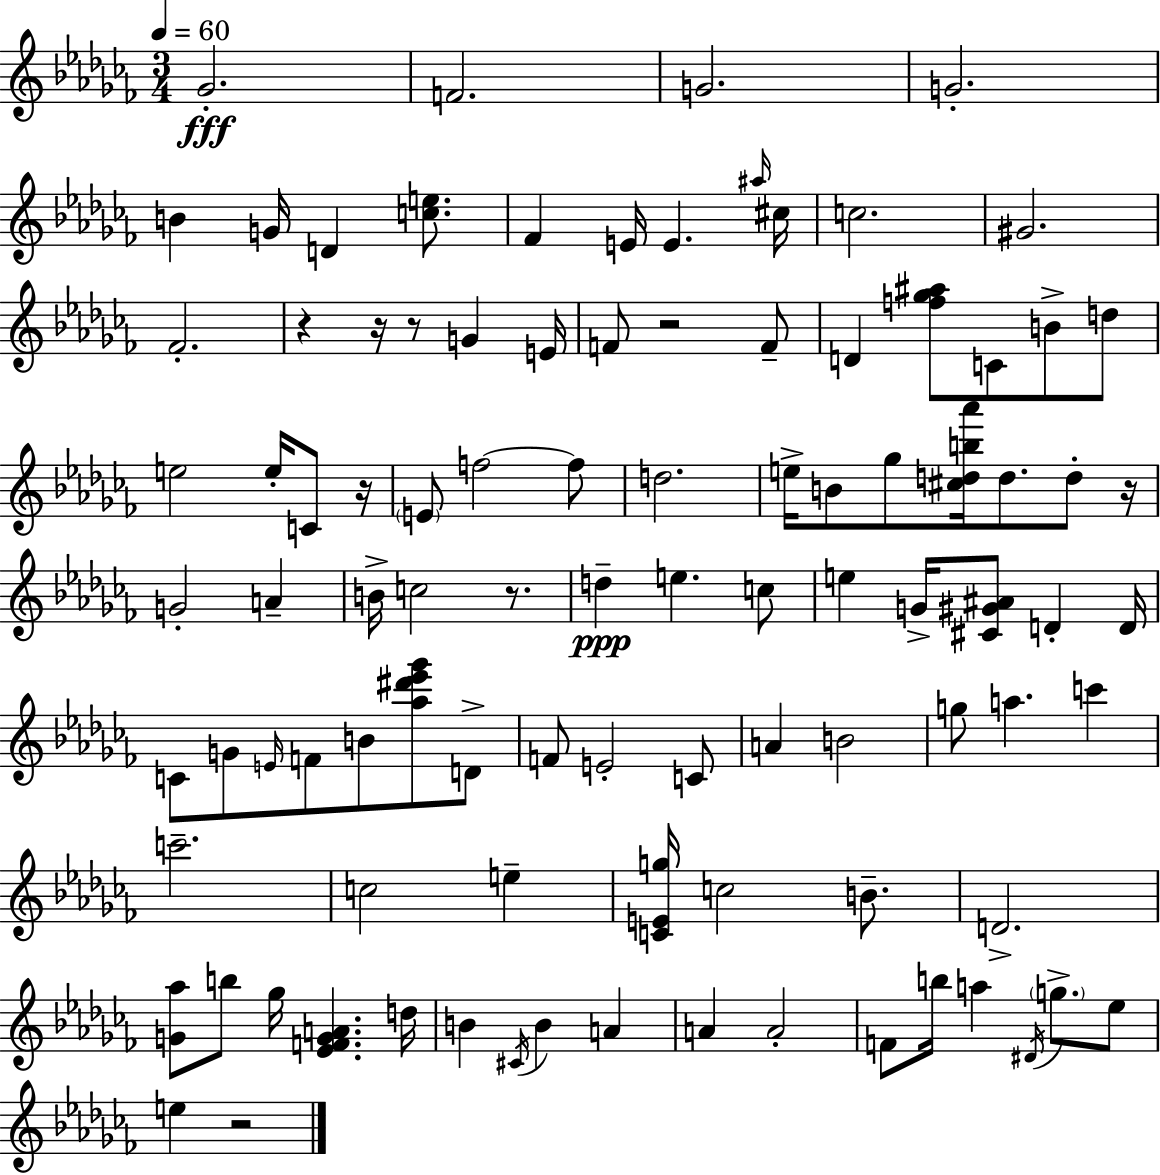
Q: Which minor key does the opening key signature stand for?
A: Ab minor